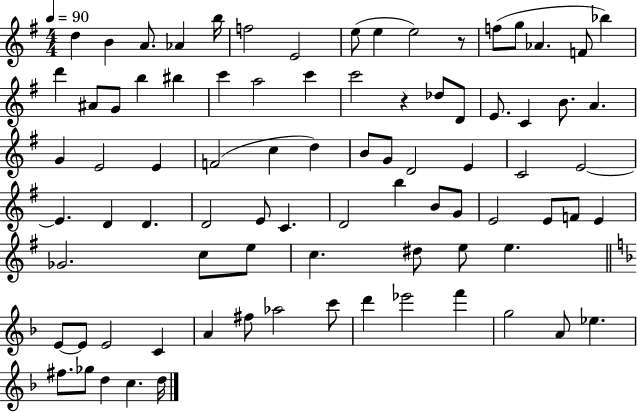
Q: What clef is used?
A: treble